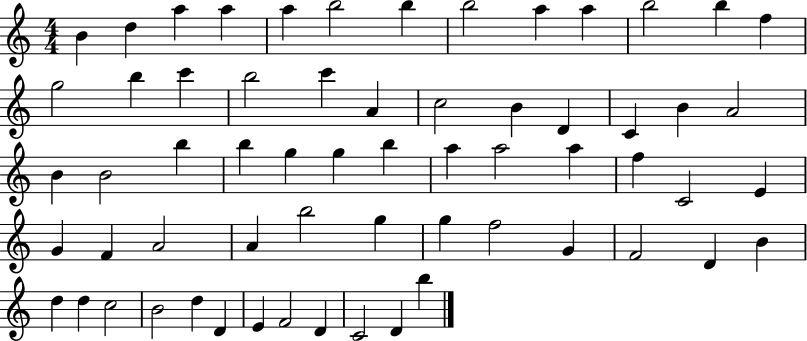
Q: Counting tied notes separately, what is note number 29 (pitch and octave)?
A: B5